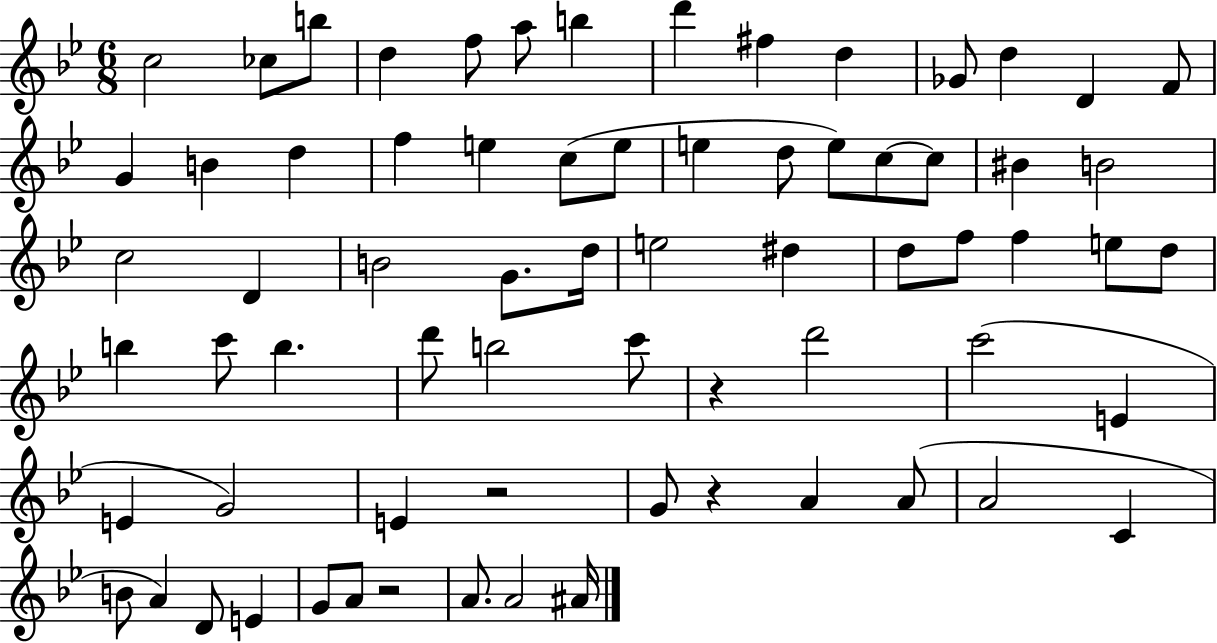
C5/h Cb5/e B5/e D5/q F5/e A5/e B5/q D6/q F#5/q D5/q Gb4/e D5/q D4/q F4/e G4/q B4/q D5/q F5/q E5/q C5/e E5/e E5/q D5/e E5/e C5/e C5/e B#4/q B4/h C5/h D4/q B4/h G4/e. D5/s E5/h D#5/q D5/e F5/e F5/q E5/e D5/e B5/q C6/e B5/q. D6/e B5/h C6/e R/q D6/h C6/h E4/q E4/q G4/h E4/q R/h G4/e R/q A4/q A4/e A4/h C4/q B4/e A4/q D4/e E4/q G4/e A4/e R/h A4/e. A4/h A#4/s